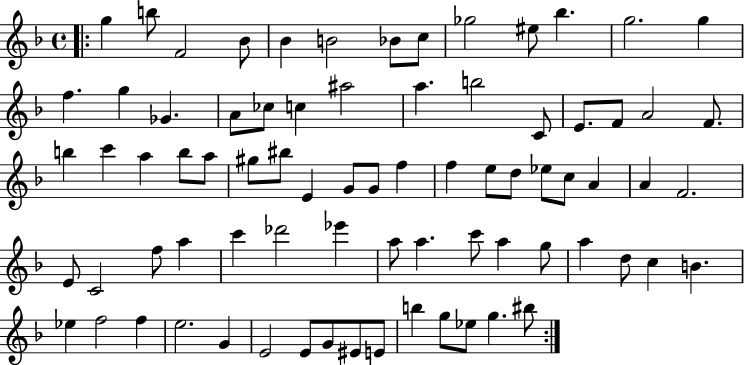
{
  \clef treble
  \time 4/4
  \defaultTimeSignature
  \key f \major
  \repeat volta 2 { \bar ".|:" g''4 b''8 f'2 bes'8 | bes'4 b'2 bes'8 c''8 | ges''2 eis''8 bes''4. | g''2. g''4 | \break f''4. g''4 ges'4. | a'8 ces''8 c''4 ais''2 | a''4. b''2 c'8 | e'8. f'8 a'2 f'8. | \break b''4 c'''4 a''4 b''8 a''8 | gis''8 bis''8 e'4 g'8 g'8 f''4 | f''4 e''8 d''8 ees''8 c''8 a'4 | a'4 f'2. | \break e'8 c'2 f''8 a''4 | c'''4 des'''2 ees'''4 | a''8 a''4. c'''8 a''4 g''8 | a''4 d''8 c''4 b'4. | \break ees''4 f''2 f''4 | e''2. g'4 | e'2 e'8 g'8 eis'8 e'8 | b''4 g''8 ees''8 g''4. bis''8 | \break }
}